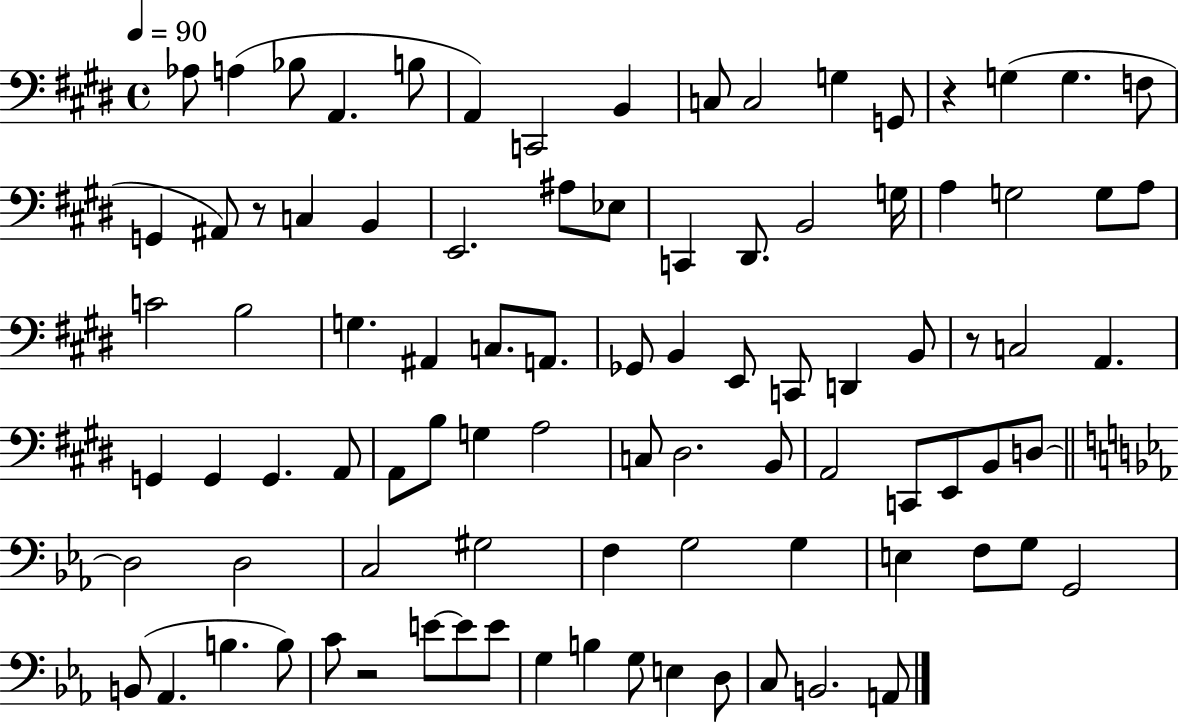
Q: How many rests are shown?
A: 4